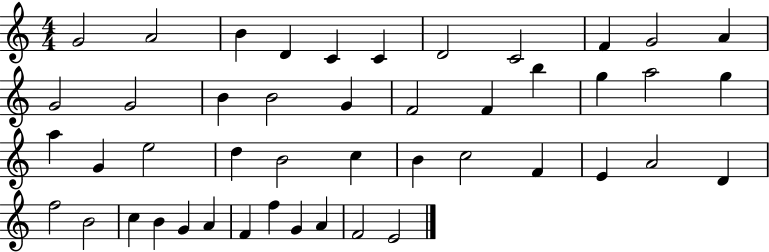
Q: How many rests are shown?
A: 0